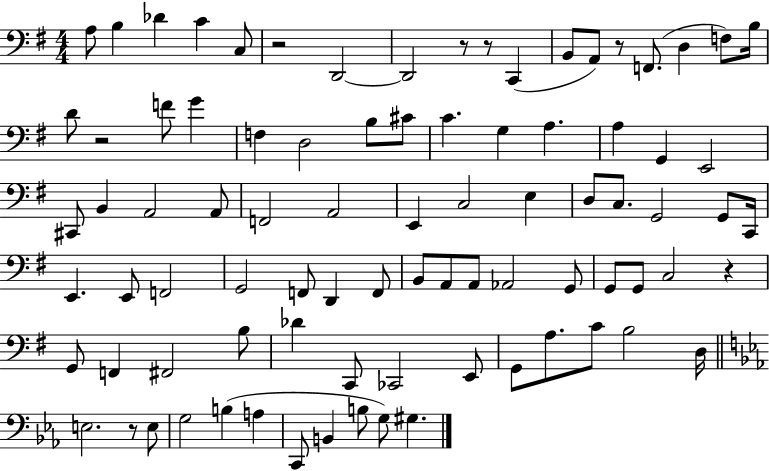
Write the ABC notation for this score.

X:1
T:
M:4/4
L:1/8
K:G clef=bass
A, B,2 _D2 C2 C, | z4 D,,4- | D,,4 z z (C,,2 | B,, A,,) z (=F,,3/2 D,2 =F,) B,/2 |
D z4 =F G2 | =F,2 D,4 B, ^C | C3 G,2 A,3 | A,2 G,,2 E,,4 |
^C,, B,,2 A,,4 A,, | =F,,4 A,,4 | E,,2 C,4 E,2 | D, C,3/2 G,,4 G,, C,,/2 |
E,,3 E,, =F,,4 | G,,4 =F,, D,,2 =F,, | B,, A,, A,, _A,,4 G,, | G,, G,, C,4 z2 |
G,, =F,,2 ^F,,4 B, | _D2 C,, _C,,4 E,, | G,, A,3/2 C B,4 D,/2 ||
K:Eb clef=bass
=E,6 z =E, | G,4 (=B,2 =A,2 | C,, =B,,2 =B, G,) ^G,3 |]